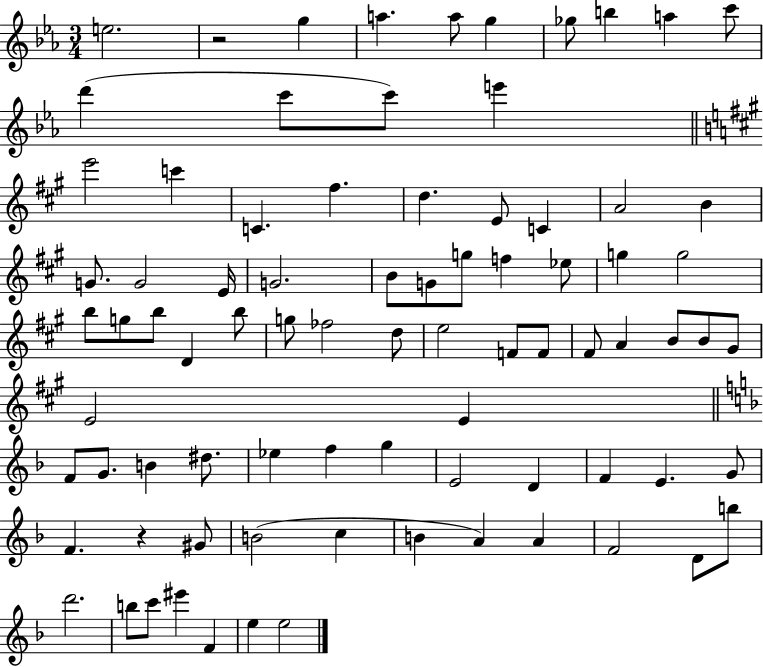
{
  \clef treble
  \numericTimeSignature
  \time 3/4
  \key ees \major
  e''2. | r2 g''4 | a''4. a''8 g''4 | ges''8 b''4 a''4 c'''8 | \break d'''4( c'''8 c'''8) e'''4 | \bar "||" \break \key a \major e'''2 c'''4 | c'4. fis''4. | d''4. e'8 c'4 | a'2 b'4 | \break g'8. g'2 e'16 | g'2. | b'8 g'8 g''8 f''4 ees''8 | g''4 g''2 | \break b''8 g''8 b''8 d'4 b''8 | g''8 fes''2 d''8 | e''2 f'8 f'8 | fis'8 a'4 b'8 b'8 gis'8 | \break e'2 e'4 | \bar "||" \break \key f \major f'8 g'8. b'4 dis''8. | ees''4 f''4 g''4 | e'2 d'4 | f'4 e'4. g'8 | \break f'4. r4 gis'8 | b'2( c''4 | b'4 a'4) a'4 | f'2 d'8 b''8 | \break d'''2. | b''8 c'''8 eis'''4 f'4 | e''4 e''2 | \bar "|."
}